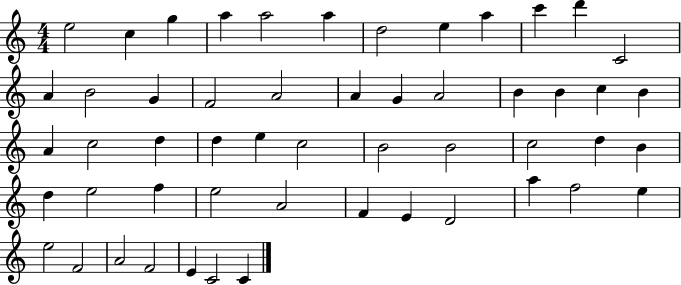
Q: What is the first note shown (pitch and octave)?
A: E5